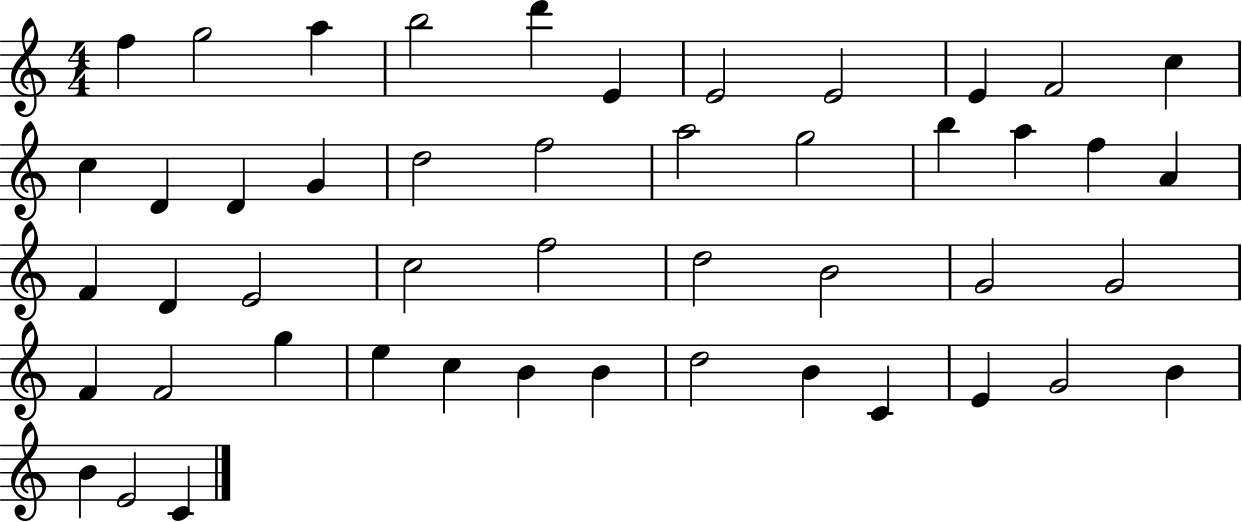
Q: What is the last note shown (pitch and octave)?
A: C4